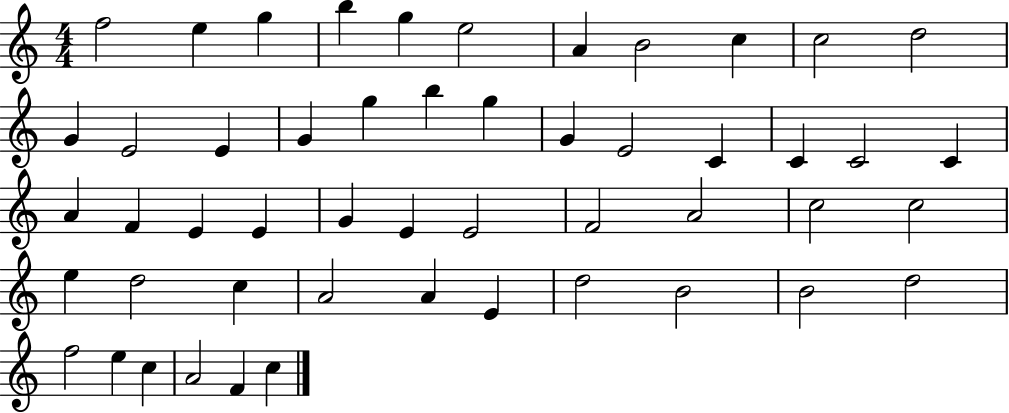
F5/h E5/q G5/q B5/q G5/q E5/h A4/q B4/h C5/q C5/h D5/h G4/q E4/h E4/q G4/q G5/q B5/q G5/q G4/q E4/h C4/q C4/q C4/h C4/q A4/q F4/q E4/q E4/q G4/q E4/q E4/h F4/h A4/h C5/h C5/h E5/q D5/h C5/q A4/h A4/q E4/q D5/h B4/h B4/h D5/h F5/h E5/q C5/q A4/h F4/q C5/q